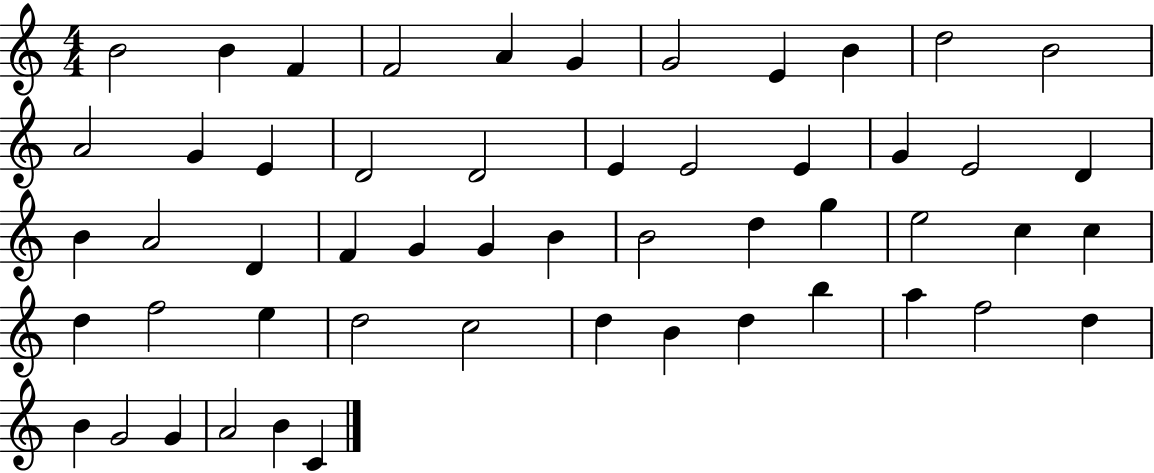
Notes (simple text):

B4/h B4/q F4/q F4/h A4/q G4/q G4/h E4/q B4/q D5/h B4/h A4/h G4/q E4/q D4/h D4/h E4/q E4/h E4/q G4/q E4/h D4/q B4/q A4/h D4/q F4/q G4/q G4/q B4/q B4/h D5/q G5/q E5/h C5/q C5/q D5/q F5/h E5/q D5/h C5/h D5/q B4/q D5/q B5/q A5/q F5/h D5/q B4/q G4/h G4/q A4/h B4/q C4/q